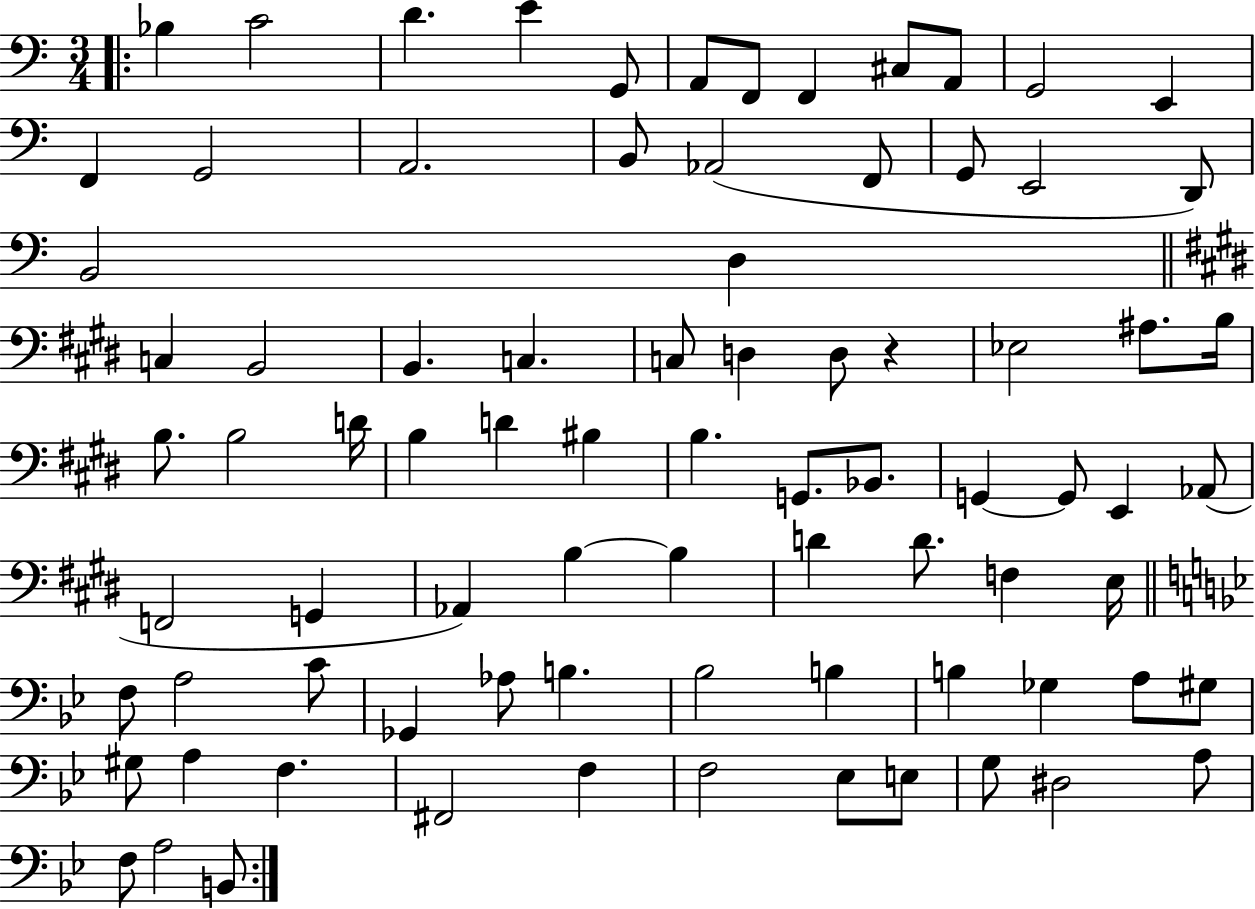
Bb3/q C4/h D4/q. E4/q G2/e A2/e F2/e F2/q C#3/e A2/e G2/h E2/q F2/q G2/h A2/h. B2/e Ab2/h F2/e G2/e E2/h D2/e B2/h D3/q C3/q B2/h B2/q. C3/q. C3/e D3/q D3/e R/q Eb3/h A#3/e. B3/s B3/e. B3/h D4/s B3/q D4/q B#3/q B3/q. G2/e. Bb2/e. G2/q G2/e E2/q Ab2/e F2/h G2/q Ab2/q B3/q B3/q D4/q D4/e. F3/q E3/s F3/e A3/h C4/e Gb2/q Ab3/e B3/q. Bb3/h B3/q B3/q Gb3/q A3/e G#3/e G#3/e A3/q F3/q. F#2/h F3/q F3/h Eb3/e E3/e G3/e D#3/h A3/e F3/e A3/h B2/e